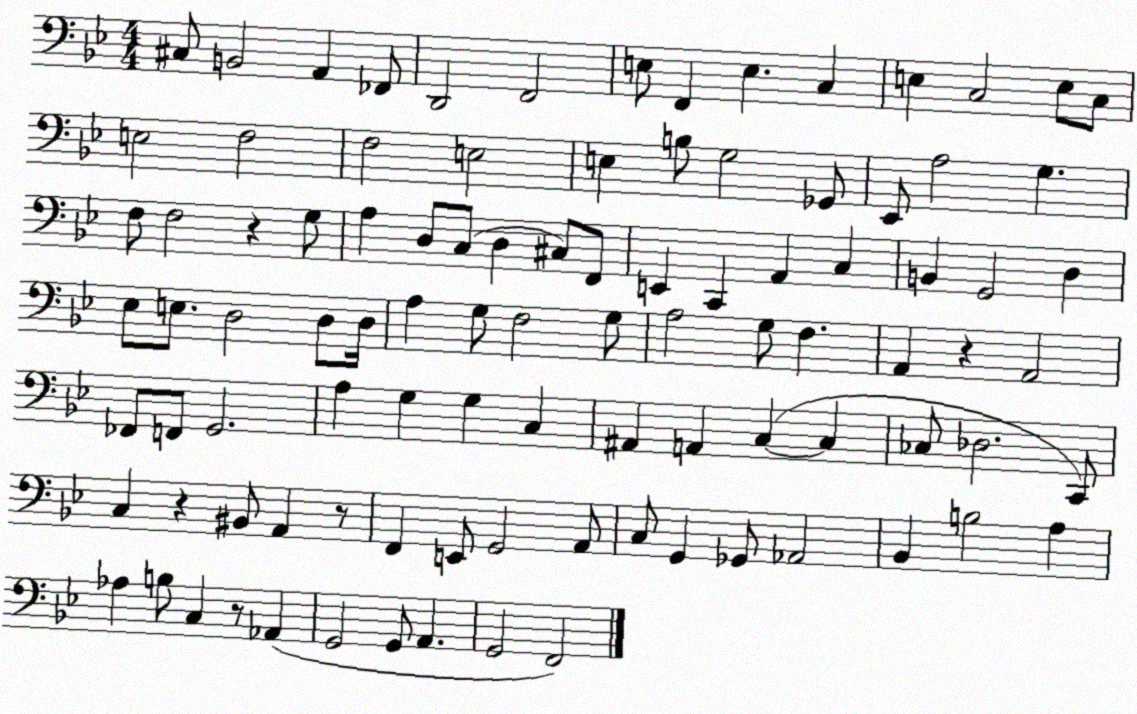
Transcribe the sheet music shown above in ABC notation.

X:1
T:
M:4/4
L:1/8
K:Bb clef=bass
^C, =B,,4 A,,2 _F,, | D,,4 F,,4 | =E, F,,2 =E,3 C,2 | =E,2 C,4 =E, C, |
=E,4 F,4 | F,4 =E,4 | =E,2 =B, G,4 _G,, | E,, A,4 G,3 |
F, F,4 z2 G, | A,2 D, (C, D,2 ^C,) F,, | =E,,2 C,,2 A,,2 C,2 | =B,,2 G,,4 D,2 |
E, =E,3/2 D,4 D, D,/2 | A,2 G, F,4 G, | A,4 G, F,3 | A,,2 z2 A,,4 |
_F,, =F,, G,,6 | A,2 G,2 G,2 C,2 | ^A,,2 =A,,2 (C,2- C,2 | _C, _D,6 =C,,) |
C,2 z2 ^B,, A,,2 z | F,,2 =E,, G,,4 A,, | C, G,,2 _G,, _A,,4 | B,,2 =B,4 A,2 |
_A,2 =B, C,2 z (_A,,2 | G,,4 G,, A,,3 | G,,4 F,,4) |]